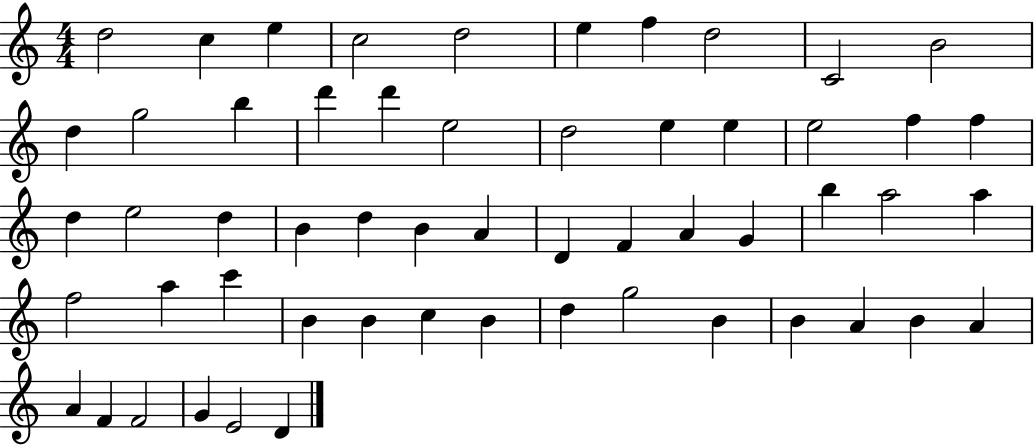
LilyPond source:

{
  \clef treble
  \numericTimeSignature
  \time 4/4
  \key c \major
  d''2 c''4 e''4 | c''2 d''2 | e''4 f''4 d''2 | c'2 b'2 | \break d''4 g''2 b''4 | d'''4 d'''4 e''2 | d''2 e''4 e''4 | e''2 f''4 f''4 | \break d''4 e''2 d''4 | b'4 d''4 b'4 a'4 | d'4 f'4 a'4 g'4 | b''4 a''2 a''4 | \break f''2 a''4 c'''4 | b'4 b'4 c''4 b'4 | d''4 g''2 b'4 | b'4 a'4 b'4 a'4 | \break a'4 f'4 f'2 | g'4 e'2 d'4 | \bar "|."
}